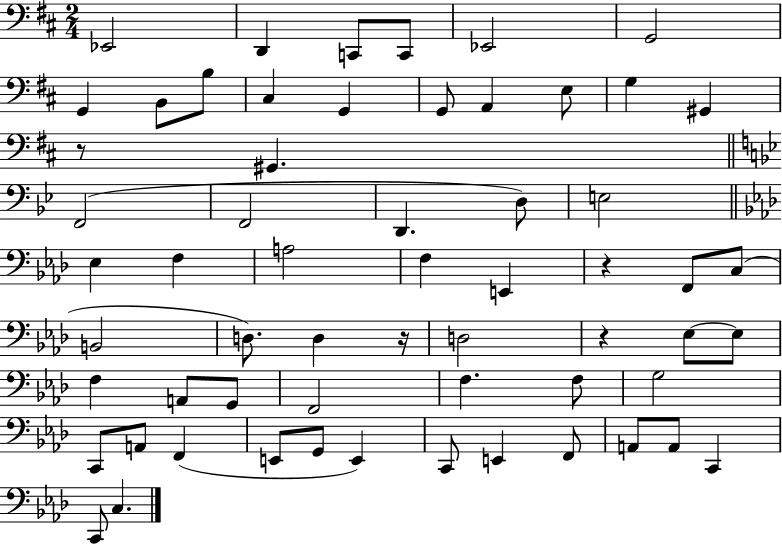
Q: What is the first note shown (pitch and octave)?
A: Eb2